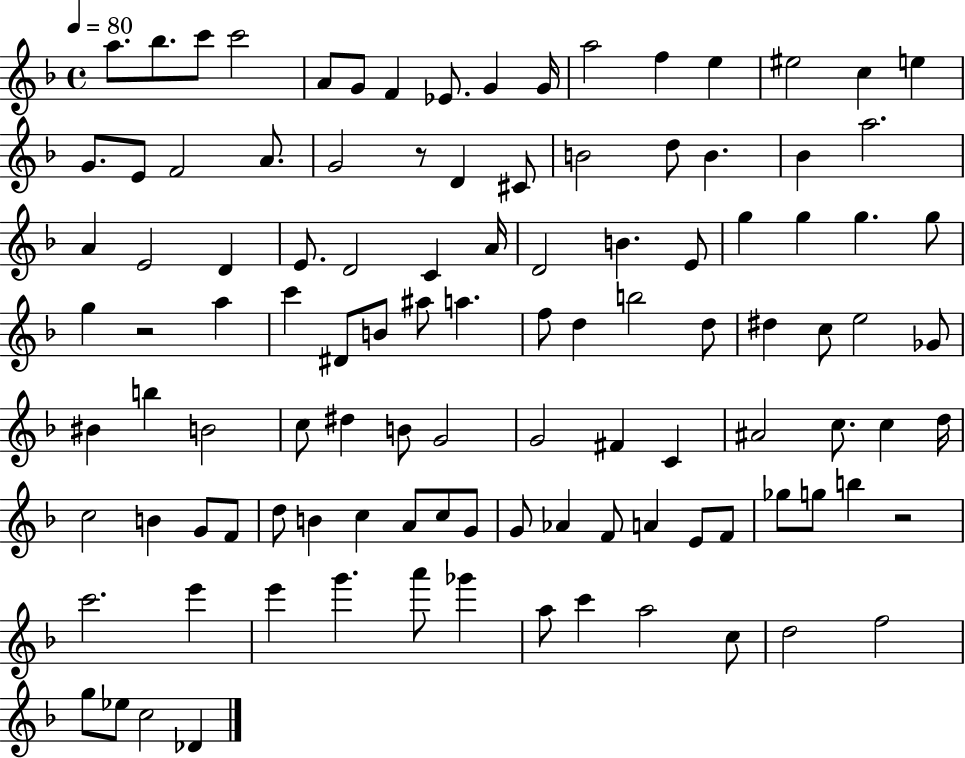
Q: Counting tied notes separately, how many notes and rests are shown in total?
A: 109